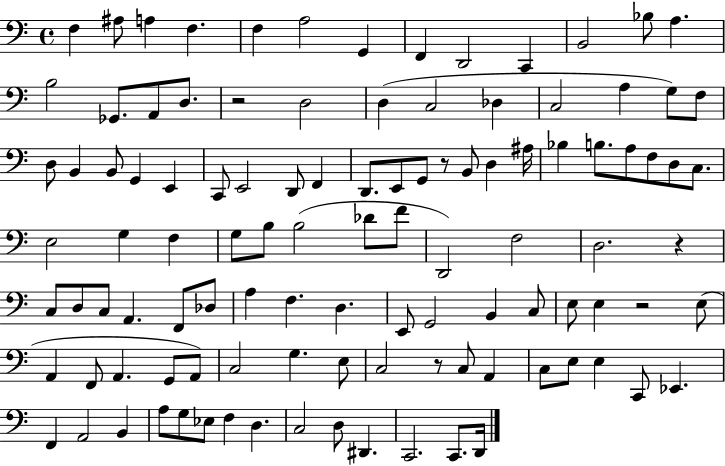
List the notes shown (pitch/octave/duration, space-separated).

F3/q A#3/e A3/q F3/q. F3/q A3/h G2/q F2/q D2/h C2/q B2/h Bb3/e A3/q. B3/h Gb2/e. A2/e D3/e. R/h D3/h D3/q C3/h Db3/q C3/h A3/q G3/e F3/e D3/e B2/q B2/e G2/q E2/q C2/e E2/h D2/e F2/q D2/e. E2/e G2/e R/e B2/e D3/q A#3/s Bb3/q B3/e. A3/e F3/e D3/e C3/e. E3/h G3/q F3/q G3/e B3/e B3/h Db4/e F4/e D2/h F3/h D3/h. R/q C3/e D3/e C3/e A2/q. F2/e Db3/e A3/q F3/q. D3/q. E2/e G2/h B2/q C3/e E3/e E3/q R/h E3/e A2/q F2/e A2/q. G2/e A2/e C3/h G3/q. E3/e C3/h R/e C3/e A2/q C3/e E3/e E3/q C2/e Eb2/q. F2/q A2/h B2/q A3/e G3/e Eb3/e F3/q D3/q. C3/h D3/e D#2/q. C2/h. C2/e. D2/s